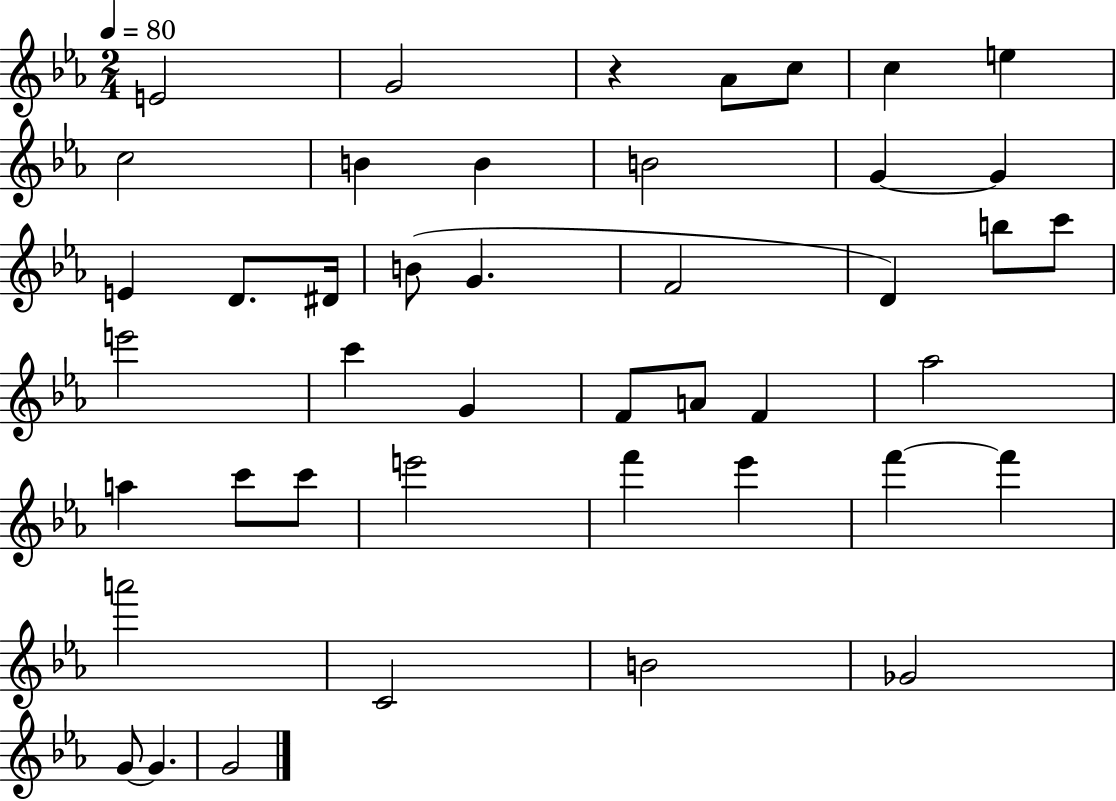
{
  \clef treble
  \numericTimeSignature
  \time 2/4
  \key ees \major
  \tempo 4 = 80
  e'2 | g'2 | r4 aes'8 c''8 | c''4 e''4 | \break c''2 | b'4 b'4 | b'2 | g'4~ g'4 | \break e'4 d'8. dis'16 | b'8( g'4. | f'2 | d'4) b''8 c'''8 | \break e'''2 | c'''4 g'4 | f'8 a'8 f'4 | aes''2 | \break a''4 c'''8 c'''8 | e'''2 | f'''4 ees'''4 | f'''4~ f'''4 | \break a'''2 | c'2 | b'2 | ges'2 | \break g'8~ g'4. | g'2 | \bar "|."
}